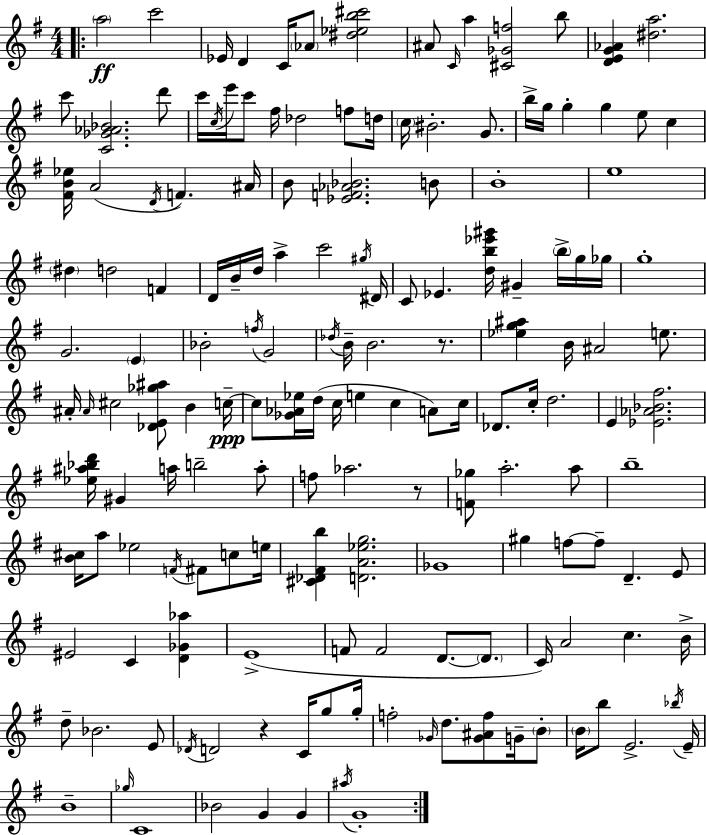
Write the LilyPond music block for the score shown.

{
  \clef treble
  \numericTimeSignature
  \time 4/4
  \key e \minor
  \repeat volta 2 { \bar ".|:" \parenthesize a''2\ff c'''2 | ees'16 d'4 c'16 \parenthesize aes'8 <dis'' ees'' b'' cis'''>2 | ais'8 \grace { c'16 } a''4 <cis' ges' f''>2 b''8 | <d' e' g' aes'>4 <dis'' a''>2. | \break c'''8 <c' ges' aes' bes'>2. d'''8 | c'''16 \acciaccatura { c''16 } e'''16 c'''8 fis''16 des''2 f''8 d''16 | \parenthesize c''16 bis'2.-. g'8. | b''16-> g''16 g''4-. g''4 e''8 c''4 | \break <fis' b' ees''>16 a'2( \acciaccatura { d'16 } f'4.) ais'16 | b'8 <ees' f' aes' bes'>2. b'8 | b'1-. | e''1 | \break \parenthesize dis''4 d''2 f'4 | d'16 b'16-- d''16 a''4-> c'''2 \acciaccatura { gis''16 } dis'16 | c'8 ees'4. <d'' b'' ees''' gis'''>16 gis'4-- \parenthesize b''16-> g''16 ges''16 | g''1-. | \break g'2. \parenthesize e'4 | bes'2-. \acciaccatura { f''16 } g'2 | \acciaccatura { des''16 } b'16-- b'2. r8. | <ees'' g'' ais''>4 b'16 ais'2 e''8. | \break ais'16-. \grace { ais'16 } cis''2 <des' e' ges'' ais''>8 b'4 c''16--~\ppp | c''8 <ges' aes' ees''>16 d''16( c''16 e''4 c''4 a'8) c''16 | des'8. c''16-. d''2. | e'4 <ees' aes' bes' fis''>2. | \break <ees'' ais'' bes'' d'''>16 gis'4 a''16 b''2-- a''8-. | f''8 aes''2. r8 | <f' ges''>8 a''2.-. a''8 | b''1-- | \break <b' cis''>16 a''8 ees''2 \acciaccatura { f'16 } fis'8 c''8 e''16 | <cis' des' fis' b''>4 <d' a' ees'' g''>2. | ges'1 | gis''4 f''8~ f''8-- d'4.-- e'8 | \break eis'2 c'4 <d' ges' aes''>4 | e'1->( | f'8 f'2 d'8.~ \parenthesize d'8. | c'16) a'2 c''4. b'16-> | \break d''8-- bes'2. e'8 | \acciaccatura { des'16 } d'2 r4 c'16 g''8 g''16-. | f''2-. \grace { ges'16 } d''8. <ges' ais' f''>8 g'16-- \parenthesize b'8-. | \parenthesize b'16 b''8 e'2.-> \acciaccatura { bes''16 } e'16-- | \break b'1-- | \grace { ges''16 } c'1 | bes'2 g'4 g'4 | \acciaccatura { ais''16 } g'1-. | \break }
}